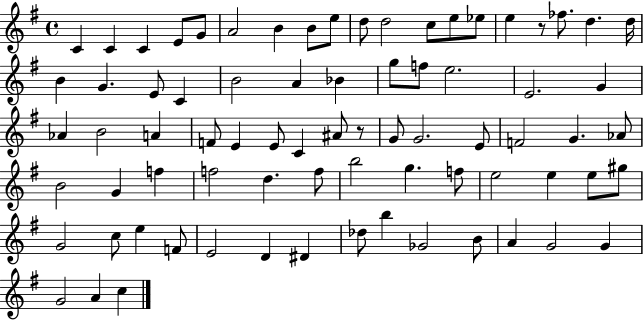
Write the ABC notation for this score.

X:1
T:
M:C
L:1/8
K:G
C2 C2 C2 E G | A4 B2 B e | d d4 c e _e | e2 z _f3/2 d3 d/2 |
B2 G3 E C2 | B4 A2 _B2 | g =f e6 | E6 G2 |
_A2 B4 =A2 | =F E2 E C2 ^A z | G G6 E | =F4 G3 _A |
B4 G2 =f2 | =f4 d3 =f | b4 g3 =f | e4 e2 e ^g |
G4 c e2 =F | E4 D2 ^D2 | _d b2 _G4 B | A2 G4 G2 |
G4 A2 c2 |]